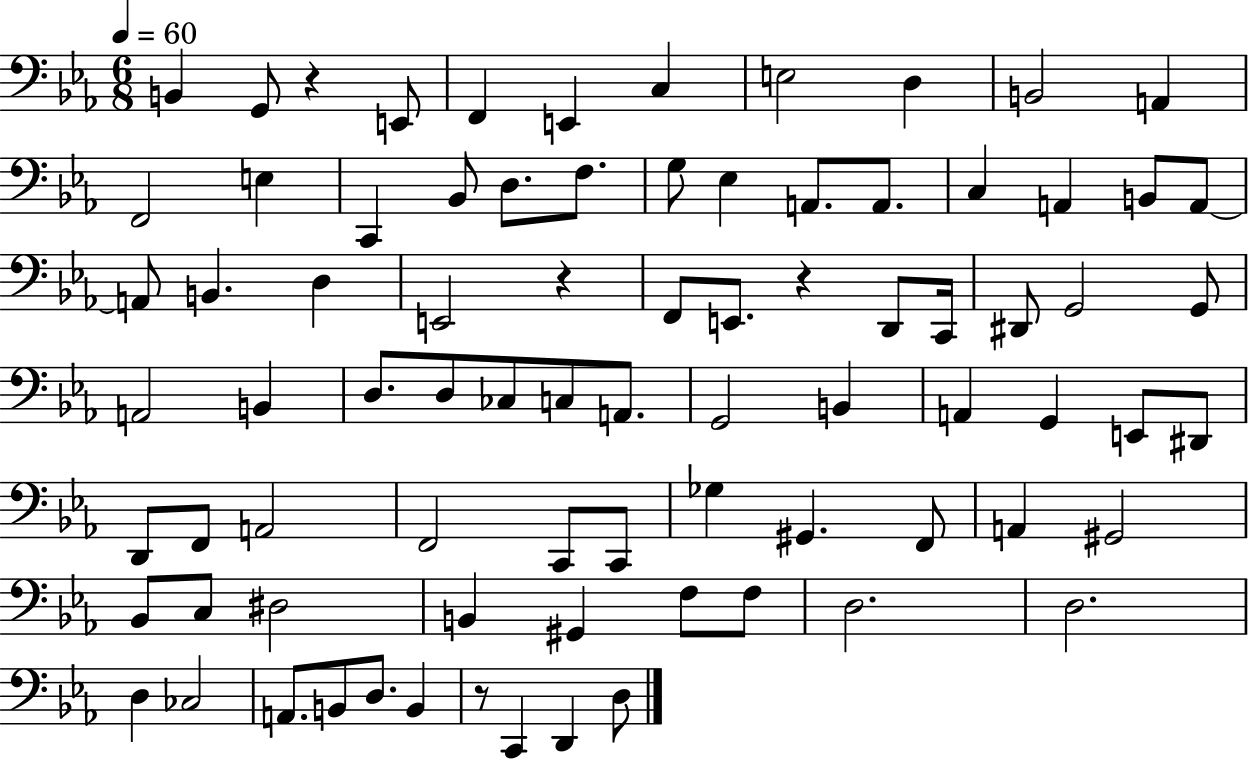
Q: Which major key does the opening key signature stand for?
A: Eb major